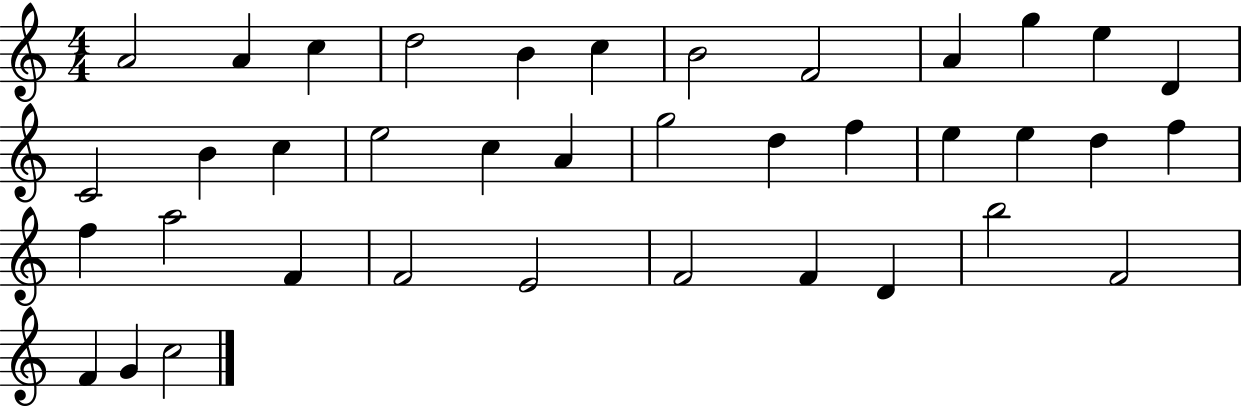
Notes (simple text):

A4/h A4/q C5/q D5/h B4/q C5/q B4/h F4/h A4/q G5/q E5/q D4/q C4/h B4/q C5/q E5/h C5/q A4/q G5/h D5/q F5/q E5/q E5/q D5/q F5/q F5/q A5/h F4/q F4/h E4/h F4/h F4/q D4/q B5/h F4/h F4/q G4/q C5/h